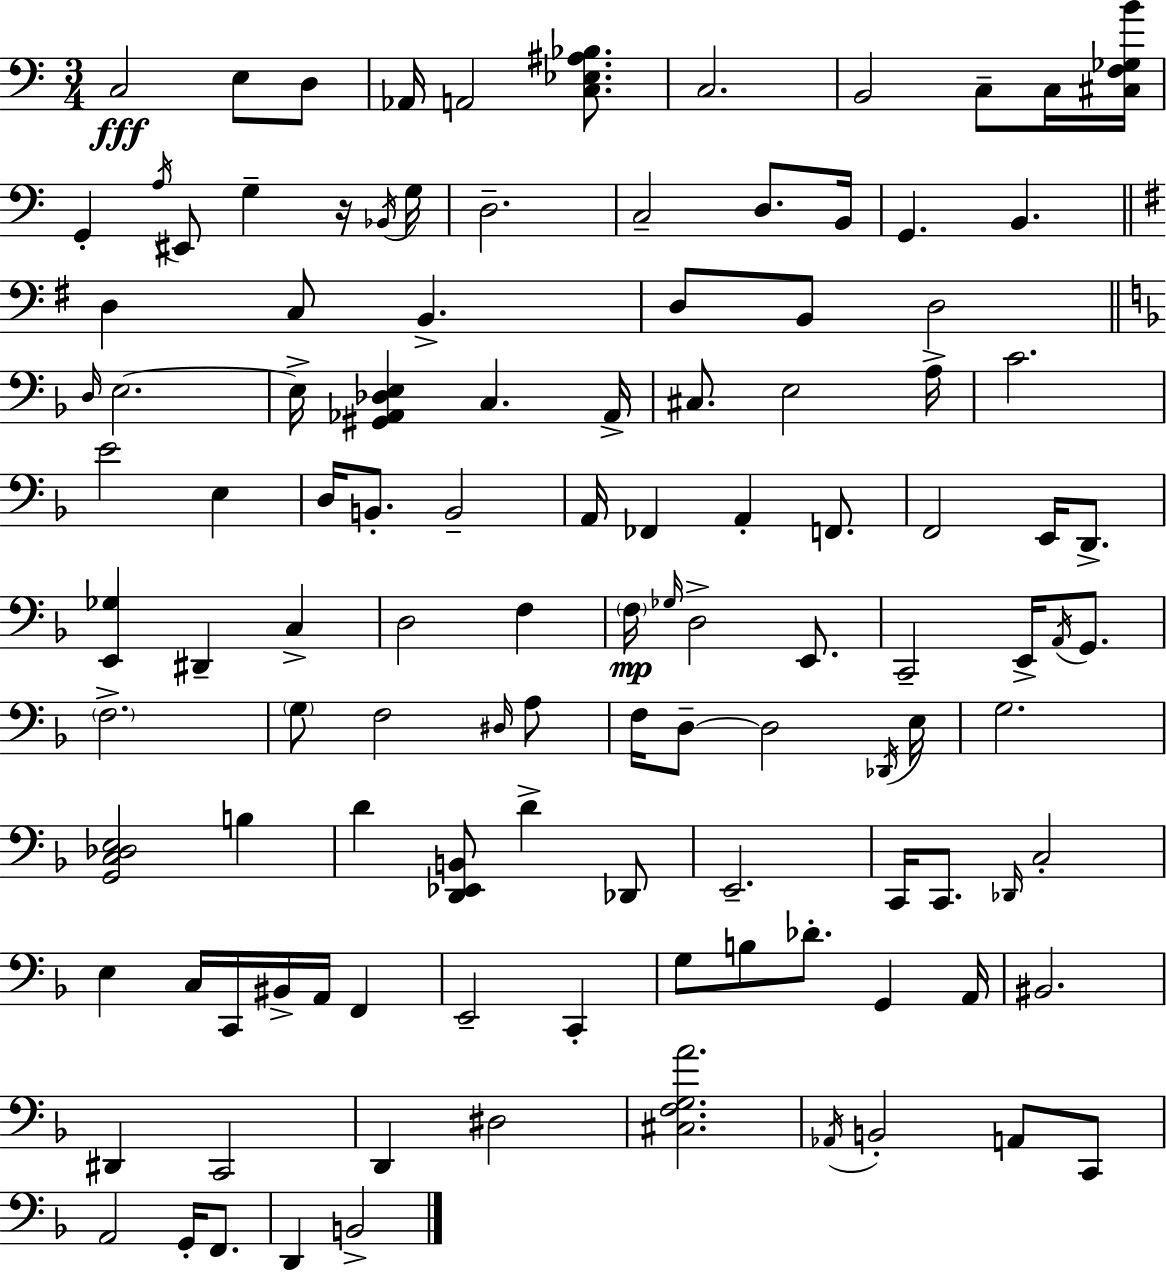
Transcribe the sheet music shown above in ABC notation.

X:1
T:
M:3/4
L:1/8
K:C clef=bass
!fff!C,4 E, D, | _A,,/2 =A,,4 [C,_E,^A,_B,]3/2 | C,6 | B,,4 !tenuto!C, C,/2 [^C,F,_G,B]/2 |
.G,,2 {/A,/2} ^E,, !tenuto!G,2 z/2 {/_B,,/2} G,/2 | !tenuto!D,6 | !tenuto!C,4 D,3/2 B,,/2 | G,,3 B,,3 ||
K:G clef=bass
D,2 C, !accent!B,,3 | D, B,, D,4 ||
K:Dm clef=bass
{D,/2} E,6- | !accent!E,/2 [^G,,_A,,_D,E,]2 C,3 !accent!_A,,/2 | ^C,3/2 E,4 !accent!A,/2 | C6 |
E4 E,2 | D,/2 .=B,,3/2 !tenuto!=B,,4 | A,,/2 _F,,2 .A,,2 =F,,3/2 | F,,4 E,,/2 !accent!D,,3/2 |
[E,,_G,]2 !tenuto!^D,,2 !accent!C,2 | D,4 F,2 | !mp!F,/2 {_G,/2} !accent!D,4 E,,3/2 | !tenuto!C,,4 !accent!E,,/2 {/A,,/2} G,,3/2 |
!accent!F,6 | G, F,4 {^D,/2} A, | F,/2 !tenuto!D,- D,4 {/_D,,/2} E,/2 | G,6 |
[G,,C,_D,E,]4 =B,2 | D2 [D,,_E,,=B,,] !accent!D2 _D,, | !tenuto!E,,6 | C,,/2 C,,3/2 {_D,,/2} .C,4 |
E,2 C,/2 C,,/2 !accent!^B,,/2 A,,/2 F,,2 | !tenuto!E,,4 .C,,2 | G, =B, ._D3/2 G,,2 A,,/2 | ^B,,6 |
^D,,2 C,,4 | D,,2 ^D,4 | [^C,F,G,A]6 | {/_A,,/2} .=B,,4 =A,, C,, |
A,,4 .G,,/2 F,,3/2 | D,,2 !accent!=B,,4 |]